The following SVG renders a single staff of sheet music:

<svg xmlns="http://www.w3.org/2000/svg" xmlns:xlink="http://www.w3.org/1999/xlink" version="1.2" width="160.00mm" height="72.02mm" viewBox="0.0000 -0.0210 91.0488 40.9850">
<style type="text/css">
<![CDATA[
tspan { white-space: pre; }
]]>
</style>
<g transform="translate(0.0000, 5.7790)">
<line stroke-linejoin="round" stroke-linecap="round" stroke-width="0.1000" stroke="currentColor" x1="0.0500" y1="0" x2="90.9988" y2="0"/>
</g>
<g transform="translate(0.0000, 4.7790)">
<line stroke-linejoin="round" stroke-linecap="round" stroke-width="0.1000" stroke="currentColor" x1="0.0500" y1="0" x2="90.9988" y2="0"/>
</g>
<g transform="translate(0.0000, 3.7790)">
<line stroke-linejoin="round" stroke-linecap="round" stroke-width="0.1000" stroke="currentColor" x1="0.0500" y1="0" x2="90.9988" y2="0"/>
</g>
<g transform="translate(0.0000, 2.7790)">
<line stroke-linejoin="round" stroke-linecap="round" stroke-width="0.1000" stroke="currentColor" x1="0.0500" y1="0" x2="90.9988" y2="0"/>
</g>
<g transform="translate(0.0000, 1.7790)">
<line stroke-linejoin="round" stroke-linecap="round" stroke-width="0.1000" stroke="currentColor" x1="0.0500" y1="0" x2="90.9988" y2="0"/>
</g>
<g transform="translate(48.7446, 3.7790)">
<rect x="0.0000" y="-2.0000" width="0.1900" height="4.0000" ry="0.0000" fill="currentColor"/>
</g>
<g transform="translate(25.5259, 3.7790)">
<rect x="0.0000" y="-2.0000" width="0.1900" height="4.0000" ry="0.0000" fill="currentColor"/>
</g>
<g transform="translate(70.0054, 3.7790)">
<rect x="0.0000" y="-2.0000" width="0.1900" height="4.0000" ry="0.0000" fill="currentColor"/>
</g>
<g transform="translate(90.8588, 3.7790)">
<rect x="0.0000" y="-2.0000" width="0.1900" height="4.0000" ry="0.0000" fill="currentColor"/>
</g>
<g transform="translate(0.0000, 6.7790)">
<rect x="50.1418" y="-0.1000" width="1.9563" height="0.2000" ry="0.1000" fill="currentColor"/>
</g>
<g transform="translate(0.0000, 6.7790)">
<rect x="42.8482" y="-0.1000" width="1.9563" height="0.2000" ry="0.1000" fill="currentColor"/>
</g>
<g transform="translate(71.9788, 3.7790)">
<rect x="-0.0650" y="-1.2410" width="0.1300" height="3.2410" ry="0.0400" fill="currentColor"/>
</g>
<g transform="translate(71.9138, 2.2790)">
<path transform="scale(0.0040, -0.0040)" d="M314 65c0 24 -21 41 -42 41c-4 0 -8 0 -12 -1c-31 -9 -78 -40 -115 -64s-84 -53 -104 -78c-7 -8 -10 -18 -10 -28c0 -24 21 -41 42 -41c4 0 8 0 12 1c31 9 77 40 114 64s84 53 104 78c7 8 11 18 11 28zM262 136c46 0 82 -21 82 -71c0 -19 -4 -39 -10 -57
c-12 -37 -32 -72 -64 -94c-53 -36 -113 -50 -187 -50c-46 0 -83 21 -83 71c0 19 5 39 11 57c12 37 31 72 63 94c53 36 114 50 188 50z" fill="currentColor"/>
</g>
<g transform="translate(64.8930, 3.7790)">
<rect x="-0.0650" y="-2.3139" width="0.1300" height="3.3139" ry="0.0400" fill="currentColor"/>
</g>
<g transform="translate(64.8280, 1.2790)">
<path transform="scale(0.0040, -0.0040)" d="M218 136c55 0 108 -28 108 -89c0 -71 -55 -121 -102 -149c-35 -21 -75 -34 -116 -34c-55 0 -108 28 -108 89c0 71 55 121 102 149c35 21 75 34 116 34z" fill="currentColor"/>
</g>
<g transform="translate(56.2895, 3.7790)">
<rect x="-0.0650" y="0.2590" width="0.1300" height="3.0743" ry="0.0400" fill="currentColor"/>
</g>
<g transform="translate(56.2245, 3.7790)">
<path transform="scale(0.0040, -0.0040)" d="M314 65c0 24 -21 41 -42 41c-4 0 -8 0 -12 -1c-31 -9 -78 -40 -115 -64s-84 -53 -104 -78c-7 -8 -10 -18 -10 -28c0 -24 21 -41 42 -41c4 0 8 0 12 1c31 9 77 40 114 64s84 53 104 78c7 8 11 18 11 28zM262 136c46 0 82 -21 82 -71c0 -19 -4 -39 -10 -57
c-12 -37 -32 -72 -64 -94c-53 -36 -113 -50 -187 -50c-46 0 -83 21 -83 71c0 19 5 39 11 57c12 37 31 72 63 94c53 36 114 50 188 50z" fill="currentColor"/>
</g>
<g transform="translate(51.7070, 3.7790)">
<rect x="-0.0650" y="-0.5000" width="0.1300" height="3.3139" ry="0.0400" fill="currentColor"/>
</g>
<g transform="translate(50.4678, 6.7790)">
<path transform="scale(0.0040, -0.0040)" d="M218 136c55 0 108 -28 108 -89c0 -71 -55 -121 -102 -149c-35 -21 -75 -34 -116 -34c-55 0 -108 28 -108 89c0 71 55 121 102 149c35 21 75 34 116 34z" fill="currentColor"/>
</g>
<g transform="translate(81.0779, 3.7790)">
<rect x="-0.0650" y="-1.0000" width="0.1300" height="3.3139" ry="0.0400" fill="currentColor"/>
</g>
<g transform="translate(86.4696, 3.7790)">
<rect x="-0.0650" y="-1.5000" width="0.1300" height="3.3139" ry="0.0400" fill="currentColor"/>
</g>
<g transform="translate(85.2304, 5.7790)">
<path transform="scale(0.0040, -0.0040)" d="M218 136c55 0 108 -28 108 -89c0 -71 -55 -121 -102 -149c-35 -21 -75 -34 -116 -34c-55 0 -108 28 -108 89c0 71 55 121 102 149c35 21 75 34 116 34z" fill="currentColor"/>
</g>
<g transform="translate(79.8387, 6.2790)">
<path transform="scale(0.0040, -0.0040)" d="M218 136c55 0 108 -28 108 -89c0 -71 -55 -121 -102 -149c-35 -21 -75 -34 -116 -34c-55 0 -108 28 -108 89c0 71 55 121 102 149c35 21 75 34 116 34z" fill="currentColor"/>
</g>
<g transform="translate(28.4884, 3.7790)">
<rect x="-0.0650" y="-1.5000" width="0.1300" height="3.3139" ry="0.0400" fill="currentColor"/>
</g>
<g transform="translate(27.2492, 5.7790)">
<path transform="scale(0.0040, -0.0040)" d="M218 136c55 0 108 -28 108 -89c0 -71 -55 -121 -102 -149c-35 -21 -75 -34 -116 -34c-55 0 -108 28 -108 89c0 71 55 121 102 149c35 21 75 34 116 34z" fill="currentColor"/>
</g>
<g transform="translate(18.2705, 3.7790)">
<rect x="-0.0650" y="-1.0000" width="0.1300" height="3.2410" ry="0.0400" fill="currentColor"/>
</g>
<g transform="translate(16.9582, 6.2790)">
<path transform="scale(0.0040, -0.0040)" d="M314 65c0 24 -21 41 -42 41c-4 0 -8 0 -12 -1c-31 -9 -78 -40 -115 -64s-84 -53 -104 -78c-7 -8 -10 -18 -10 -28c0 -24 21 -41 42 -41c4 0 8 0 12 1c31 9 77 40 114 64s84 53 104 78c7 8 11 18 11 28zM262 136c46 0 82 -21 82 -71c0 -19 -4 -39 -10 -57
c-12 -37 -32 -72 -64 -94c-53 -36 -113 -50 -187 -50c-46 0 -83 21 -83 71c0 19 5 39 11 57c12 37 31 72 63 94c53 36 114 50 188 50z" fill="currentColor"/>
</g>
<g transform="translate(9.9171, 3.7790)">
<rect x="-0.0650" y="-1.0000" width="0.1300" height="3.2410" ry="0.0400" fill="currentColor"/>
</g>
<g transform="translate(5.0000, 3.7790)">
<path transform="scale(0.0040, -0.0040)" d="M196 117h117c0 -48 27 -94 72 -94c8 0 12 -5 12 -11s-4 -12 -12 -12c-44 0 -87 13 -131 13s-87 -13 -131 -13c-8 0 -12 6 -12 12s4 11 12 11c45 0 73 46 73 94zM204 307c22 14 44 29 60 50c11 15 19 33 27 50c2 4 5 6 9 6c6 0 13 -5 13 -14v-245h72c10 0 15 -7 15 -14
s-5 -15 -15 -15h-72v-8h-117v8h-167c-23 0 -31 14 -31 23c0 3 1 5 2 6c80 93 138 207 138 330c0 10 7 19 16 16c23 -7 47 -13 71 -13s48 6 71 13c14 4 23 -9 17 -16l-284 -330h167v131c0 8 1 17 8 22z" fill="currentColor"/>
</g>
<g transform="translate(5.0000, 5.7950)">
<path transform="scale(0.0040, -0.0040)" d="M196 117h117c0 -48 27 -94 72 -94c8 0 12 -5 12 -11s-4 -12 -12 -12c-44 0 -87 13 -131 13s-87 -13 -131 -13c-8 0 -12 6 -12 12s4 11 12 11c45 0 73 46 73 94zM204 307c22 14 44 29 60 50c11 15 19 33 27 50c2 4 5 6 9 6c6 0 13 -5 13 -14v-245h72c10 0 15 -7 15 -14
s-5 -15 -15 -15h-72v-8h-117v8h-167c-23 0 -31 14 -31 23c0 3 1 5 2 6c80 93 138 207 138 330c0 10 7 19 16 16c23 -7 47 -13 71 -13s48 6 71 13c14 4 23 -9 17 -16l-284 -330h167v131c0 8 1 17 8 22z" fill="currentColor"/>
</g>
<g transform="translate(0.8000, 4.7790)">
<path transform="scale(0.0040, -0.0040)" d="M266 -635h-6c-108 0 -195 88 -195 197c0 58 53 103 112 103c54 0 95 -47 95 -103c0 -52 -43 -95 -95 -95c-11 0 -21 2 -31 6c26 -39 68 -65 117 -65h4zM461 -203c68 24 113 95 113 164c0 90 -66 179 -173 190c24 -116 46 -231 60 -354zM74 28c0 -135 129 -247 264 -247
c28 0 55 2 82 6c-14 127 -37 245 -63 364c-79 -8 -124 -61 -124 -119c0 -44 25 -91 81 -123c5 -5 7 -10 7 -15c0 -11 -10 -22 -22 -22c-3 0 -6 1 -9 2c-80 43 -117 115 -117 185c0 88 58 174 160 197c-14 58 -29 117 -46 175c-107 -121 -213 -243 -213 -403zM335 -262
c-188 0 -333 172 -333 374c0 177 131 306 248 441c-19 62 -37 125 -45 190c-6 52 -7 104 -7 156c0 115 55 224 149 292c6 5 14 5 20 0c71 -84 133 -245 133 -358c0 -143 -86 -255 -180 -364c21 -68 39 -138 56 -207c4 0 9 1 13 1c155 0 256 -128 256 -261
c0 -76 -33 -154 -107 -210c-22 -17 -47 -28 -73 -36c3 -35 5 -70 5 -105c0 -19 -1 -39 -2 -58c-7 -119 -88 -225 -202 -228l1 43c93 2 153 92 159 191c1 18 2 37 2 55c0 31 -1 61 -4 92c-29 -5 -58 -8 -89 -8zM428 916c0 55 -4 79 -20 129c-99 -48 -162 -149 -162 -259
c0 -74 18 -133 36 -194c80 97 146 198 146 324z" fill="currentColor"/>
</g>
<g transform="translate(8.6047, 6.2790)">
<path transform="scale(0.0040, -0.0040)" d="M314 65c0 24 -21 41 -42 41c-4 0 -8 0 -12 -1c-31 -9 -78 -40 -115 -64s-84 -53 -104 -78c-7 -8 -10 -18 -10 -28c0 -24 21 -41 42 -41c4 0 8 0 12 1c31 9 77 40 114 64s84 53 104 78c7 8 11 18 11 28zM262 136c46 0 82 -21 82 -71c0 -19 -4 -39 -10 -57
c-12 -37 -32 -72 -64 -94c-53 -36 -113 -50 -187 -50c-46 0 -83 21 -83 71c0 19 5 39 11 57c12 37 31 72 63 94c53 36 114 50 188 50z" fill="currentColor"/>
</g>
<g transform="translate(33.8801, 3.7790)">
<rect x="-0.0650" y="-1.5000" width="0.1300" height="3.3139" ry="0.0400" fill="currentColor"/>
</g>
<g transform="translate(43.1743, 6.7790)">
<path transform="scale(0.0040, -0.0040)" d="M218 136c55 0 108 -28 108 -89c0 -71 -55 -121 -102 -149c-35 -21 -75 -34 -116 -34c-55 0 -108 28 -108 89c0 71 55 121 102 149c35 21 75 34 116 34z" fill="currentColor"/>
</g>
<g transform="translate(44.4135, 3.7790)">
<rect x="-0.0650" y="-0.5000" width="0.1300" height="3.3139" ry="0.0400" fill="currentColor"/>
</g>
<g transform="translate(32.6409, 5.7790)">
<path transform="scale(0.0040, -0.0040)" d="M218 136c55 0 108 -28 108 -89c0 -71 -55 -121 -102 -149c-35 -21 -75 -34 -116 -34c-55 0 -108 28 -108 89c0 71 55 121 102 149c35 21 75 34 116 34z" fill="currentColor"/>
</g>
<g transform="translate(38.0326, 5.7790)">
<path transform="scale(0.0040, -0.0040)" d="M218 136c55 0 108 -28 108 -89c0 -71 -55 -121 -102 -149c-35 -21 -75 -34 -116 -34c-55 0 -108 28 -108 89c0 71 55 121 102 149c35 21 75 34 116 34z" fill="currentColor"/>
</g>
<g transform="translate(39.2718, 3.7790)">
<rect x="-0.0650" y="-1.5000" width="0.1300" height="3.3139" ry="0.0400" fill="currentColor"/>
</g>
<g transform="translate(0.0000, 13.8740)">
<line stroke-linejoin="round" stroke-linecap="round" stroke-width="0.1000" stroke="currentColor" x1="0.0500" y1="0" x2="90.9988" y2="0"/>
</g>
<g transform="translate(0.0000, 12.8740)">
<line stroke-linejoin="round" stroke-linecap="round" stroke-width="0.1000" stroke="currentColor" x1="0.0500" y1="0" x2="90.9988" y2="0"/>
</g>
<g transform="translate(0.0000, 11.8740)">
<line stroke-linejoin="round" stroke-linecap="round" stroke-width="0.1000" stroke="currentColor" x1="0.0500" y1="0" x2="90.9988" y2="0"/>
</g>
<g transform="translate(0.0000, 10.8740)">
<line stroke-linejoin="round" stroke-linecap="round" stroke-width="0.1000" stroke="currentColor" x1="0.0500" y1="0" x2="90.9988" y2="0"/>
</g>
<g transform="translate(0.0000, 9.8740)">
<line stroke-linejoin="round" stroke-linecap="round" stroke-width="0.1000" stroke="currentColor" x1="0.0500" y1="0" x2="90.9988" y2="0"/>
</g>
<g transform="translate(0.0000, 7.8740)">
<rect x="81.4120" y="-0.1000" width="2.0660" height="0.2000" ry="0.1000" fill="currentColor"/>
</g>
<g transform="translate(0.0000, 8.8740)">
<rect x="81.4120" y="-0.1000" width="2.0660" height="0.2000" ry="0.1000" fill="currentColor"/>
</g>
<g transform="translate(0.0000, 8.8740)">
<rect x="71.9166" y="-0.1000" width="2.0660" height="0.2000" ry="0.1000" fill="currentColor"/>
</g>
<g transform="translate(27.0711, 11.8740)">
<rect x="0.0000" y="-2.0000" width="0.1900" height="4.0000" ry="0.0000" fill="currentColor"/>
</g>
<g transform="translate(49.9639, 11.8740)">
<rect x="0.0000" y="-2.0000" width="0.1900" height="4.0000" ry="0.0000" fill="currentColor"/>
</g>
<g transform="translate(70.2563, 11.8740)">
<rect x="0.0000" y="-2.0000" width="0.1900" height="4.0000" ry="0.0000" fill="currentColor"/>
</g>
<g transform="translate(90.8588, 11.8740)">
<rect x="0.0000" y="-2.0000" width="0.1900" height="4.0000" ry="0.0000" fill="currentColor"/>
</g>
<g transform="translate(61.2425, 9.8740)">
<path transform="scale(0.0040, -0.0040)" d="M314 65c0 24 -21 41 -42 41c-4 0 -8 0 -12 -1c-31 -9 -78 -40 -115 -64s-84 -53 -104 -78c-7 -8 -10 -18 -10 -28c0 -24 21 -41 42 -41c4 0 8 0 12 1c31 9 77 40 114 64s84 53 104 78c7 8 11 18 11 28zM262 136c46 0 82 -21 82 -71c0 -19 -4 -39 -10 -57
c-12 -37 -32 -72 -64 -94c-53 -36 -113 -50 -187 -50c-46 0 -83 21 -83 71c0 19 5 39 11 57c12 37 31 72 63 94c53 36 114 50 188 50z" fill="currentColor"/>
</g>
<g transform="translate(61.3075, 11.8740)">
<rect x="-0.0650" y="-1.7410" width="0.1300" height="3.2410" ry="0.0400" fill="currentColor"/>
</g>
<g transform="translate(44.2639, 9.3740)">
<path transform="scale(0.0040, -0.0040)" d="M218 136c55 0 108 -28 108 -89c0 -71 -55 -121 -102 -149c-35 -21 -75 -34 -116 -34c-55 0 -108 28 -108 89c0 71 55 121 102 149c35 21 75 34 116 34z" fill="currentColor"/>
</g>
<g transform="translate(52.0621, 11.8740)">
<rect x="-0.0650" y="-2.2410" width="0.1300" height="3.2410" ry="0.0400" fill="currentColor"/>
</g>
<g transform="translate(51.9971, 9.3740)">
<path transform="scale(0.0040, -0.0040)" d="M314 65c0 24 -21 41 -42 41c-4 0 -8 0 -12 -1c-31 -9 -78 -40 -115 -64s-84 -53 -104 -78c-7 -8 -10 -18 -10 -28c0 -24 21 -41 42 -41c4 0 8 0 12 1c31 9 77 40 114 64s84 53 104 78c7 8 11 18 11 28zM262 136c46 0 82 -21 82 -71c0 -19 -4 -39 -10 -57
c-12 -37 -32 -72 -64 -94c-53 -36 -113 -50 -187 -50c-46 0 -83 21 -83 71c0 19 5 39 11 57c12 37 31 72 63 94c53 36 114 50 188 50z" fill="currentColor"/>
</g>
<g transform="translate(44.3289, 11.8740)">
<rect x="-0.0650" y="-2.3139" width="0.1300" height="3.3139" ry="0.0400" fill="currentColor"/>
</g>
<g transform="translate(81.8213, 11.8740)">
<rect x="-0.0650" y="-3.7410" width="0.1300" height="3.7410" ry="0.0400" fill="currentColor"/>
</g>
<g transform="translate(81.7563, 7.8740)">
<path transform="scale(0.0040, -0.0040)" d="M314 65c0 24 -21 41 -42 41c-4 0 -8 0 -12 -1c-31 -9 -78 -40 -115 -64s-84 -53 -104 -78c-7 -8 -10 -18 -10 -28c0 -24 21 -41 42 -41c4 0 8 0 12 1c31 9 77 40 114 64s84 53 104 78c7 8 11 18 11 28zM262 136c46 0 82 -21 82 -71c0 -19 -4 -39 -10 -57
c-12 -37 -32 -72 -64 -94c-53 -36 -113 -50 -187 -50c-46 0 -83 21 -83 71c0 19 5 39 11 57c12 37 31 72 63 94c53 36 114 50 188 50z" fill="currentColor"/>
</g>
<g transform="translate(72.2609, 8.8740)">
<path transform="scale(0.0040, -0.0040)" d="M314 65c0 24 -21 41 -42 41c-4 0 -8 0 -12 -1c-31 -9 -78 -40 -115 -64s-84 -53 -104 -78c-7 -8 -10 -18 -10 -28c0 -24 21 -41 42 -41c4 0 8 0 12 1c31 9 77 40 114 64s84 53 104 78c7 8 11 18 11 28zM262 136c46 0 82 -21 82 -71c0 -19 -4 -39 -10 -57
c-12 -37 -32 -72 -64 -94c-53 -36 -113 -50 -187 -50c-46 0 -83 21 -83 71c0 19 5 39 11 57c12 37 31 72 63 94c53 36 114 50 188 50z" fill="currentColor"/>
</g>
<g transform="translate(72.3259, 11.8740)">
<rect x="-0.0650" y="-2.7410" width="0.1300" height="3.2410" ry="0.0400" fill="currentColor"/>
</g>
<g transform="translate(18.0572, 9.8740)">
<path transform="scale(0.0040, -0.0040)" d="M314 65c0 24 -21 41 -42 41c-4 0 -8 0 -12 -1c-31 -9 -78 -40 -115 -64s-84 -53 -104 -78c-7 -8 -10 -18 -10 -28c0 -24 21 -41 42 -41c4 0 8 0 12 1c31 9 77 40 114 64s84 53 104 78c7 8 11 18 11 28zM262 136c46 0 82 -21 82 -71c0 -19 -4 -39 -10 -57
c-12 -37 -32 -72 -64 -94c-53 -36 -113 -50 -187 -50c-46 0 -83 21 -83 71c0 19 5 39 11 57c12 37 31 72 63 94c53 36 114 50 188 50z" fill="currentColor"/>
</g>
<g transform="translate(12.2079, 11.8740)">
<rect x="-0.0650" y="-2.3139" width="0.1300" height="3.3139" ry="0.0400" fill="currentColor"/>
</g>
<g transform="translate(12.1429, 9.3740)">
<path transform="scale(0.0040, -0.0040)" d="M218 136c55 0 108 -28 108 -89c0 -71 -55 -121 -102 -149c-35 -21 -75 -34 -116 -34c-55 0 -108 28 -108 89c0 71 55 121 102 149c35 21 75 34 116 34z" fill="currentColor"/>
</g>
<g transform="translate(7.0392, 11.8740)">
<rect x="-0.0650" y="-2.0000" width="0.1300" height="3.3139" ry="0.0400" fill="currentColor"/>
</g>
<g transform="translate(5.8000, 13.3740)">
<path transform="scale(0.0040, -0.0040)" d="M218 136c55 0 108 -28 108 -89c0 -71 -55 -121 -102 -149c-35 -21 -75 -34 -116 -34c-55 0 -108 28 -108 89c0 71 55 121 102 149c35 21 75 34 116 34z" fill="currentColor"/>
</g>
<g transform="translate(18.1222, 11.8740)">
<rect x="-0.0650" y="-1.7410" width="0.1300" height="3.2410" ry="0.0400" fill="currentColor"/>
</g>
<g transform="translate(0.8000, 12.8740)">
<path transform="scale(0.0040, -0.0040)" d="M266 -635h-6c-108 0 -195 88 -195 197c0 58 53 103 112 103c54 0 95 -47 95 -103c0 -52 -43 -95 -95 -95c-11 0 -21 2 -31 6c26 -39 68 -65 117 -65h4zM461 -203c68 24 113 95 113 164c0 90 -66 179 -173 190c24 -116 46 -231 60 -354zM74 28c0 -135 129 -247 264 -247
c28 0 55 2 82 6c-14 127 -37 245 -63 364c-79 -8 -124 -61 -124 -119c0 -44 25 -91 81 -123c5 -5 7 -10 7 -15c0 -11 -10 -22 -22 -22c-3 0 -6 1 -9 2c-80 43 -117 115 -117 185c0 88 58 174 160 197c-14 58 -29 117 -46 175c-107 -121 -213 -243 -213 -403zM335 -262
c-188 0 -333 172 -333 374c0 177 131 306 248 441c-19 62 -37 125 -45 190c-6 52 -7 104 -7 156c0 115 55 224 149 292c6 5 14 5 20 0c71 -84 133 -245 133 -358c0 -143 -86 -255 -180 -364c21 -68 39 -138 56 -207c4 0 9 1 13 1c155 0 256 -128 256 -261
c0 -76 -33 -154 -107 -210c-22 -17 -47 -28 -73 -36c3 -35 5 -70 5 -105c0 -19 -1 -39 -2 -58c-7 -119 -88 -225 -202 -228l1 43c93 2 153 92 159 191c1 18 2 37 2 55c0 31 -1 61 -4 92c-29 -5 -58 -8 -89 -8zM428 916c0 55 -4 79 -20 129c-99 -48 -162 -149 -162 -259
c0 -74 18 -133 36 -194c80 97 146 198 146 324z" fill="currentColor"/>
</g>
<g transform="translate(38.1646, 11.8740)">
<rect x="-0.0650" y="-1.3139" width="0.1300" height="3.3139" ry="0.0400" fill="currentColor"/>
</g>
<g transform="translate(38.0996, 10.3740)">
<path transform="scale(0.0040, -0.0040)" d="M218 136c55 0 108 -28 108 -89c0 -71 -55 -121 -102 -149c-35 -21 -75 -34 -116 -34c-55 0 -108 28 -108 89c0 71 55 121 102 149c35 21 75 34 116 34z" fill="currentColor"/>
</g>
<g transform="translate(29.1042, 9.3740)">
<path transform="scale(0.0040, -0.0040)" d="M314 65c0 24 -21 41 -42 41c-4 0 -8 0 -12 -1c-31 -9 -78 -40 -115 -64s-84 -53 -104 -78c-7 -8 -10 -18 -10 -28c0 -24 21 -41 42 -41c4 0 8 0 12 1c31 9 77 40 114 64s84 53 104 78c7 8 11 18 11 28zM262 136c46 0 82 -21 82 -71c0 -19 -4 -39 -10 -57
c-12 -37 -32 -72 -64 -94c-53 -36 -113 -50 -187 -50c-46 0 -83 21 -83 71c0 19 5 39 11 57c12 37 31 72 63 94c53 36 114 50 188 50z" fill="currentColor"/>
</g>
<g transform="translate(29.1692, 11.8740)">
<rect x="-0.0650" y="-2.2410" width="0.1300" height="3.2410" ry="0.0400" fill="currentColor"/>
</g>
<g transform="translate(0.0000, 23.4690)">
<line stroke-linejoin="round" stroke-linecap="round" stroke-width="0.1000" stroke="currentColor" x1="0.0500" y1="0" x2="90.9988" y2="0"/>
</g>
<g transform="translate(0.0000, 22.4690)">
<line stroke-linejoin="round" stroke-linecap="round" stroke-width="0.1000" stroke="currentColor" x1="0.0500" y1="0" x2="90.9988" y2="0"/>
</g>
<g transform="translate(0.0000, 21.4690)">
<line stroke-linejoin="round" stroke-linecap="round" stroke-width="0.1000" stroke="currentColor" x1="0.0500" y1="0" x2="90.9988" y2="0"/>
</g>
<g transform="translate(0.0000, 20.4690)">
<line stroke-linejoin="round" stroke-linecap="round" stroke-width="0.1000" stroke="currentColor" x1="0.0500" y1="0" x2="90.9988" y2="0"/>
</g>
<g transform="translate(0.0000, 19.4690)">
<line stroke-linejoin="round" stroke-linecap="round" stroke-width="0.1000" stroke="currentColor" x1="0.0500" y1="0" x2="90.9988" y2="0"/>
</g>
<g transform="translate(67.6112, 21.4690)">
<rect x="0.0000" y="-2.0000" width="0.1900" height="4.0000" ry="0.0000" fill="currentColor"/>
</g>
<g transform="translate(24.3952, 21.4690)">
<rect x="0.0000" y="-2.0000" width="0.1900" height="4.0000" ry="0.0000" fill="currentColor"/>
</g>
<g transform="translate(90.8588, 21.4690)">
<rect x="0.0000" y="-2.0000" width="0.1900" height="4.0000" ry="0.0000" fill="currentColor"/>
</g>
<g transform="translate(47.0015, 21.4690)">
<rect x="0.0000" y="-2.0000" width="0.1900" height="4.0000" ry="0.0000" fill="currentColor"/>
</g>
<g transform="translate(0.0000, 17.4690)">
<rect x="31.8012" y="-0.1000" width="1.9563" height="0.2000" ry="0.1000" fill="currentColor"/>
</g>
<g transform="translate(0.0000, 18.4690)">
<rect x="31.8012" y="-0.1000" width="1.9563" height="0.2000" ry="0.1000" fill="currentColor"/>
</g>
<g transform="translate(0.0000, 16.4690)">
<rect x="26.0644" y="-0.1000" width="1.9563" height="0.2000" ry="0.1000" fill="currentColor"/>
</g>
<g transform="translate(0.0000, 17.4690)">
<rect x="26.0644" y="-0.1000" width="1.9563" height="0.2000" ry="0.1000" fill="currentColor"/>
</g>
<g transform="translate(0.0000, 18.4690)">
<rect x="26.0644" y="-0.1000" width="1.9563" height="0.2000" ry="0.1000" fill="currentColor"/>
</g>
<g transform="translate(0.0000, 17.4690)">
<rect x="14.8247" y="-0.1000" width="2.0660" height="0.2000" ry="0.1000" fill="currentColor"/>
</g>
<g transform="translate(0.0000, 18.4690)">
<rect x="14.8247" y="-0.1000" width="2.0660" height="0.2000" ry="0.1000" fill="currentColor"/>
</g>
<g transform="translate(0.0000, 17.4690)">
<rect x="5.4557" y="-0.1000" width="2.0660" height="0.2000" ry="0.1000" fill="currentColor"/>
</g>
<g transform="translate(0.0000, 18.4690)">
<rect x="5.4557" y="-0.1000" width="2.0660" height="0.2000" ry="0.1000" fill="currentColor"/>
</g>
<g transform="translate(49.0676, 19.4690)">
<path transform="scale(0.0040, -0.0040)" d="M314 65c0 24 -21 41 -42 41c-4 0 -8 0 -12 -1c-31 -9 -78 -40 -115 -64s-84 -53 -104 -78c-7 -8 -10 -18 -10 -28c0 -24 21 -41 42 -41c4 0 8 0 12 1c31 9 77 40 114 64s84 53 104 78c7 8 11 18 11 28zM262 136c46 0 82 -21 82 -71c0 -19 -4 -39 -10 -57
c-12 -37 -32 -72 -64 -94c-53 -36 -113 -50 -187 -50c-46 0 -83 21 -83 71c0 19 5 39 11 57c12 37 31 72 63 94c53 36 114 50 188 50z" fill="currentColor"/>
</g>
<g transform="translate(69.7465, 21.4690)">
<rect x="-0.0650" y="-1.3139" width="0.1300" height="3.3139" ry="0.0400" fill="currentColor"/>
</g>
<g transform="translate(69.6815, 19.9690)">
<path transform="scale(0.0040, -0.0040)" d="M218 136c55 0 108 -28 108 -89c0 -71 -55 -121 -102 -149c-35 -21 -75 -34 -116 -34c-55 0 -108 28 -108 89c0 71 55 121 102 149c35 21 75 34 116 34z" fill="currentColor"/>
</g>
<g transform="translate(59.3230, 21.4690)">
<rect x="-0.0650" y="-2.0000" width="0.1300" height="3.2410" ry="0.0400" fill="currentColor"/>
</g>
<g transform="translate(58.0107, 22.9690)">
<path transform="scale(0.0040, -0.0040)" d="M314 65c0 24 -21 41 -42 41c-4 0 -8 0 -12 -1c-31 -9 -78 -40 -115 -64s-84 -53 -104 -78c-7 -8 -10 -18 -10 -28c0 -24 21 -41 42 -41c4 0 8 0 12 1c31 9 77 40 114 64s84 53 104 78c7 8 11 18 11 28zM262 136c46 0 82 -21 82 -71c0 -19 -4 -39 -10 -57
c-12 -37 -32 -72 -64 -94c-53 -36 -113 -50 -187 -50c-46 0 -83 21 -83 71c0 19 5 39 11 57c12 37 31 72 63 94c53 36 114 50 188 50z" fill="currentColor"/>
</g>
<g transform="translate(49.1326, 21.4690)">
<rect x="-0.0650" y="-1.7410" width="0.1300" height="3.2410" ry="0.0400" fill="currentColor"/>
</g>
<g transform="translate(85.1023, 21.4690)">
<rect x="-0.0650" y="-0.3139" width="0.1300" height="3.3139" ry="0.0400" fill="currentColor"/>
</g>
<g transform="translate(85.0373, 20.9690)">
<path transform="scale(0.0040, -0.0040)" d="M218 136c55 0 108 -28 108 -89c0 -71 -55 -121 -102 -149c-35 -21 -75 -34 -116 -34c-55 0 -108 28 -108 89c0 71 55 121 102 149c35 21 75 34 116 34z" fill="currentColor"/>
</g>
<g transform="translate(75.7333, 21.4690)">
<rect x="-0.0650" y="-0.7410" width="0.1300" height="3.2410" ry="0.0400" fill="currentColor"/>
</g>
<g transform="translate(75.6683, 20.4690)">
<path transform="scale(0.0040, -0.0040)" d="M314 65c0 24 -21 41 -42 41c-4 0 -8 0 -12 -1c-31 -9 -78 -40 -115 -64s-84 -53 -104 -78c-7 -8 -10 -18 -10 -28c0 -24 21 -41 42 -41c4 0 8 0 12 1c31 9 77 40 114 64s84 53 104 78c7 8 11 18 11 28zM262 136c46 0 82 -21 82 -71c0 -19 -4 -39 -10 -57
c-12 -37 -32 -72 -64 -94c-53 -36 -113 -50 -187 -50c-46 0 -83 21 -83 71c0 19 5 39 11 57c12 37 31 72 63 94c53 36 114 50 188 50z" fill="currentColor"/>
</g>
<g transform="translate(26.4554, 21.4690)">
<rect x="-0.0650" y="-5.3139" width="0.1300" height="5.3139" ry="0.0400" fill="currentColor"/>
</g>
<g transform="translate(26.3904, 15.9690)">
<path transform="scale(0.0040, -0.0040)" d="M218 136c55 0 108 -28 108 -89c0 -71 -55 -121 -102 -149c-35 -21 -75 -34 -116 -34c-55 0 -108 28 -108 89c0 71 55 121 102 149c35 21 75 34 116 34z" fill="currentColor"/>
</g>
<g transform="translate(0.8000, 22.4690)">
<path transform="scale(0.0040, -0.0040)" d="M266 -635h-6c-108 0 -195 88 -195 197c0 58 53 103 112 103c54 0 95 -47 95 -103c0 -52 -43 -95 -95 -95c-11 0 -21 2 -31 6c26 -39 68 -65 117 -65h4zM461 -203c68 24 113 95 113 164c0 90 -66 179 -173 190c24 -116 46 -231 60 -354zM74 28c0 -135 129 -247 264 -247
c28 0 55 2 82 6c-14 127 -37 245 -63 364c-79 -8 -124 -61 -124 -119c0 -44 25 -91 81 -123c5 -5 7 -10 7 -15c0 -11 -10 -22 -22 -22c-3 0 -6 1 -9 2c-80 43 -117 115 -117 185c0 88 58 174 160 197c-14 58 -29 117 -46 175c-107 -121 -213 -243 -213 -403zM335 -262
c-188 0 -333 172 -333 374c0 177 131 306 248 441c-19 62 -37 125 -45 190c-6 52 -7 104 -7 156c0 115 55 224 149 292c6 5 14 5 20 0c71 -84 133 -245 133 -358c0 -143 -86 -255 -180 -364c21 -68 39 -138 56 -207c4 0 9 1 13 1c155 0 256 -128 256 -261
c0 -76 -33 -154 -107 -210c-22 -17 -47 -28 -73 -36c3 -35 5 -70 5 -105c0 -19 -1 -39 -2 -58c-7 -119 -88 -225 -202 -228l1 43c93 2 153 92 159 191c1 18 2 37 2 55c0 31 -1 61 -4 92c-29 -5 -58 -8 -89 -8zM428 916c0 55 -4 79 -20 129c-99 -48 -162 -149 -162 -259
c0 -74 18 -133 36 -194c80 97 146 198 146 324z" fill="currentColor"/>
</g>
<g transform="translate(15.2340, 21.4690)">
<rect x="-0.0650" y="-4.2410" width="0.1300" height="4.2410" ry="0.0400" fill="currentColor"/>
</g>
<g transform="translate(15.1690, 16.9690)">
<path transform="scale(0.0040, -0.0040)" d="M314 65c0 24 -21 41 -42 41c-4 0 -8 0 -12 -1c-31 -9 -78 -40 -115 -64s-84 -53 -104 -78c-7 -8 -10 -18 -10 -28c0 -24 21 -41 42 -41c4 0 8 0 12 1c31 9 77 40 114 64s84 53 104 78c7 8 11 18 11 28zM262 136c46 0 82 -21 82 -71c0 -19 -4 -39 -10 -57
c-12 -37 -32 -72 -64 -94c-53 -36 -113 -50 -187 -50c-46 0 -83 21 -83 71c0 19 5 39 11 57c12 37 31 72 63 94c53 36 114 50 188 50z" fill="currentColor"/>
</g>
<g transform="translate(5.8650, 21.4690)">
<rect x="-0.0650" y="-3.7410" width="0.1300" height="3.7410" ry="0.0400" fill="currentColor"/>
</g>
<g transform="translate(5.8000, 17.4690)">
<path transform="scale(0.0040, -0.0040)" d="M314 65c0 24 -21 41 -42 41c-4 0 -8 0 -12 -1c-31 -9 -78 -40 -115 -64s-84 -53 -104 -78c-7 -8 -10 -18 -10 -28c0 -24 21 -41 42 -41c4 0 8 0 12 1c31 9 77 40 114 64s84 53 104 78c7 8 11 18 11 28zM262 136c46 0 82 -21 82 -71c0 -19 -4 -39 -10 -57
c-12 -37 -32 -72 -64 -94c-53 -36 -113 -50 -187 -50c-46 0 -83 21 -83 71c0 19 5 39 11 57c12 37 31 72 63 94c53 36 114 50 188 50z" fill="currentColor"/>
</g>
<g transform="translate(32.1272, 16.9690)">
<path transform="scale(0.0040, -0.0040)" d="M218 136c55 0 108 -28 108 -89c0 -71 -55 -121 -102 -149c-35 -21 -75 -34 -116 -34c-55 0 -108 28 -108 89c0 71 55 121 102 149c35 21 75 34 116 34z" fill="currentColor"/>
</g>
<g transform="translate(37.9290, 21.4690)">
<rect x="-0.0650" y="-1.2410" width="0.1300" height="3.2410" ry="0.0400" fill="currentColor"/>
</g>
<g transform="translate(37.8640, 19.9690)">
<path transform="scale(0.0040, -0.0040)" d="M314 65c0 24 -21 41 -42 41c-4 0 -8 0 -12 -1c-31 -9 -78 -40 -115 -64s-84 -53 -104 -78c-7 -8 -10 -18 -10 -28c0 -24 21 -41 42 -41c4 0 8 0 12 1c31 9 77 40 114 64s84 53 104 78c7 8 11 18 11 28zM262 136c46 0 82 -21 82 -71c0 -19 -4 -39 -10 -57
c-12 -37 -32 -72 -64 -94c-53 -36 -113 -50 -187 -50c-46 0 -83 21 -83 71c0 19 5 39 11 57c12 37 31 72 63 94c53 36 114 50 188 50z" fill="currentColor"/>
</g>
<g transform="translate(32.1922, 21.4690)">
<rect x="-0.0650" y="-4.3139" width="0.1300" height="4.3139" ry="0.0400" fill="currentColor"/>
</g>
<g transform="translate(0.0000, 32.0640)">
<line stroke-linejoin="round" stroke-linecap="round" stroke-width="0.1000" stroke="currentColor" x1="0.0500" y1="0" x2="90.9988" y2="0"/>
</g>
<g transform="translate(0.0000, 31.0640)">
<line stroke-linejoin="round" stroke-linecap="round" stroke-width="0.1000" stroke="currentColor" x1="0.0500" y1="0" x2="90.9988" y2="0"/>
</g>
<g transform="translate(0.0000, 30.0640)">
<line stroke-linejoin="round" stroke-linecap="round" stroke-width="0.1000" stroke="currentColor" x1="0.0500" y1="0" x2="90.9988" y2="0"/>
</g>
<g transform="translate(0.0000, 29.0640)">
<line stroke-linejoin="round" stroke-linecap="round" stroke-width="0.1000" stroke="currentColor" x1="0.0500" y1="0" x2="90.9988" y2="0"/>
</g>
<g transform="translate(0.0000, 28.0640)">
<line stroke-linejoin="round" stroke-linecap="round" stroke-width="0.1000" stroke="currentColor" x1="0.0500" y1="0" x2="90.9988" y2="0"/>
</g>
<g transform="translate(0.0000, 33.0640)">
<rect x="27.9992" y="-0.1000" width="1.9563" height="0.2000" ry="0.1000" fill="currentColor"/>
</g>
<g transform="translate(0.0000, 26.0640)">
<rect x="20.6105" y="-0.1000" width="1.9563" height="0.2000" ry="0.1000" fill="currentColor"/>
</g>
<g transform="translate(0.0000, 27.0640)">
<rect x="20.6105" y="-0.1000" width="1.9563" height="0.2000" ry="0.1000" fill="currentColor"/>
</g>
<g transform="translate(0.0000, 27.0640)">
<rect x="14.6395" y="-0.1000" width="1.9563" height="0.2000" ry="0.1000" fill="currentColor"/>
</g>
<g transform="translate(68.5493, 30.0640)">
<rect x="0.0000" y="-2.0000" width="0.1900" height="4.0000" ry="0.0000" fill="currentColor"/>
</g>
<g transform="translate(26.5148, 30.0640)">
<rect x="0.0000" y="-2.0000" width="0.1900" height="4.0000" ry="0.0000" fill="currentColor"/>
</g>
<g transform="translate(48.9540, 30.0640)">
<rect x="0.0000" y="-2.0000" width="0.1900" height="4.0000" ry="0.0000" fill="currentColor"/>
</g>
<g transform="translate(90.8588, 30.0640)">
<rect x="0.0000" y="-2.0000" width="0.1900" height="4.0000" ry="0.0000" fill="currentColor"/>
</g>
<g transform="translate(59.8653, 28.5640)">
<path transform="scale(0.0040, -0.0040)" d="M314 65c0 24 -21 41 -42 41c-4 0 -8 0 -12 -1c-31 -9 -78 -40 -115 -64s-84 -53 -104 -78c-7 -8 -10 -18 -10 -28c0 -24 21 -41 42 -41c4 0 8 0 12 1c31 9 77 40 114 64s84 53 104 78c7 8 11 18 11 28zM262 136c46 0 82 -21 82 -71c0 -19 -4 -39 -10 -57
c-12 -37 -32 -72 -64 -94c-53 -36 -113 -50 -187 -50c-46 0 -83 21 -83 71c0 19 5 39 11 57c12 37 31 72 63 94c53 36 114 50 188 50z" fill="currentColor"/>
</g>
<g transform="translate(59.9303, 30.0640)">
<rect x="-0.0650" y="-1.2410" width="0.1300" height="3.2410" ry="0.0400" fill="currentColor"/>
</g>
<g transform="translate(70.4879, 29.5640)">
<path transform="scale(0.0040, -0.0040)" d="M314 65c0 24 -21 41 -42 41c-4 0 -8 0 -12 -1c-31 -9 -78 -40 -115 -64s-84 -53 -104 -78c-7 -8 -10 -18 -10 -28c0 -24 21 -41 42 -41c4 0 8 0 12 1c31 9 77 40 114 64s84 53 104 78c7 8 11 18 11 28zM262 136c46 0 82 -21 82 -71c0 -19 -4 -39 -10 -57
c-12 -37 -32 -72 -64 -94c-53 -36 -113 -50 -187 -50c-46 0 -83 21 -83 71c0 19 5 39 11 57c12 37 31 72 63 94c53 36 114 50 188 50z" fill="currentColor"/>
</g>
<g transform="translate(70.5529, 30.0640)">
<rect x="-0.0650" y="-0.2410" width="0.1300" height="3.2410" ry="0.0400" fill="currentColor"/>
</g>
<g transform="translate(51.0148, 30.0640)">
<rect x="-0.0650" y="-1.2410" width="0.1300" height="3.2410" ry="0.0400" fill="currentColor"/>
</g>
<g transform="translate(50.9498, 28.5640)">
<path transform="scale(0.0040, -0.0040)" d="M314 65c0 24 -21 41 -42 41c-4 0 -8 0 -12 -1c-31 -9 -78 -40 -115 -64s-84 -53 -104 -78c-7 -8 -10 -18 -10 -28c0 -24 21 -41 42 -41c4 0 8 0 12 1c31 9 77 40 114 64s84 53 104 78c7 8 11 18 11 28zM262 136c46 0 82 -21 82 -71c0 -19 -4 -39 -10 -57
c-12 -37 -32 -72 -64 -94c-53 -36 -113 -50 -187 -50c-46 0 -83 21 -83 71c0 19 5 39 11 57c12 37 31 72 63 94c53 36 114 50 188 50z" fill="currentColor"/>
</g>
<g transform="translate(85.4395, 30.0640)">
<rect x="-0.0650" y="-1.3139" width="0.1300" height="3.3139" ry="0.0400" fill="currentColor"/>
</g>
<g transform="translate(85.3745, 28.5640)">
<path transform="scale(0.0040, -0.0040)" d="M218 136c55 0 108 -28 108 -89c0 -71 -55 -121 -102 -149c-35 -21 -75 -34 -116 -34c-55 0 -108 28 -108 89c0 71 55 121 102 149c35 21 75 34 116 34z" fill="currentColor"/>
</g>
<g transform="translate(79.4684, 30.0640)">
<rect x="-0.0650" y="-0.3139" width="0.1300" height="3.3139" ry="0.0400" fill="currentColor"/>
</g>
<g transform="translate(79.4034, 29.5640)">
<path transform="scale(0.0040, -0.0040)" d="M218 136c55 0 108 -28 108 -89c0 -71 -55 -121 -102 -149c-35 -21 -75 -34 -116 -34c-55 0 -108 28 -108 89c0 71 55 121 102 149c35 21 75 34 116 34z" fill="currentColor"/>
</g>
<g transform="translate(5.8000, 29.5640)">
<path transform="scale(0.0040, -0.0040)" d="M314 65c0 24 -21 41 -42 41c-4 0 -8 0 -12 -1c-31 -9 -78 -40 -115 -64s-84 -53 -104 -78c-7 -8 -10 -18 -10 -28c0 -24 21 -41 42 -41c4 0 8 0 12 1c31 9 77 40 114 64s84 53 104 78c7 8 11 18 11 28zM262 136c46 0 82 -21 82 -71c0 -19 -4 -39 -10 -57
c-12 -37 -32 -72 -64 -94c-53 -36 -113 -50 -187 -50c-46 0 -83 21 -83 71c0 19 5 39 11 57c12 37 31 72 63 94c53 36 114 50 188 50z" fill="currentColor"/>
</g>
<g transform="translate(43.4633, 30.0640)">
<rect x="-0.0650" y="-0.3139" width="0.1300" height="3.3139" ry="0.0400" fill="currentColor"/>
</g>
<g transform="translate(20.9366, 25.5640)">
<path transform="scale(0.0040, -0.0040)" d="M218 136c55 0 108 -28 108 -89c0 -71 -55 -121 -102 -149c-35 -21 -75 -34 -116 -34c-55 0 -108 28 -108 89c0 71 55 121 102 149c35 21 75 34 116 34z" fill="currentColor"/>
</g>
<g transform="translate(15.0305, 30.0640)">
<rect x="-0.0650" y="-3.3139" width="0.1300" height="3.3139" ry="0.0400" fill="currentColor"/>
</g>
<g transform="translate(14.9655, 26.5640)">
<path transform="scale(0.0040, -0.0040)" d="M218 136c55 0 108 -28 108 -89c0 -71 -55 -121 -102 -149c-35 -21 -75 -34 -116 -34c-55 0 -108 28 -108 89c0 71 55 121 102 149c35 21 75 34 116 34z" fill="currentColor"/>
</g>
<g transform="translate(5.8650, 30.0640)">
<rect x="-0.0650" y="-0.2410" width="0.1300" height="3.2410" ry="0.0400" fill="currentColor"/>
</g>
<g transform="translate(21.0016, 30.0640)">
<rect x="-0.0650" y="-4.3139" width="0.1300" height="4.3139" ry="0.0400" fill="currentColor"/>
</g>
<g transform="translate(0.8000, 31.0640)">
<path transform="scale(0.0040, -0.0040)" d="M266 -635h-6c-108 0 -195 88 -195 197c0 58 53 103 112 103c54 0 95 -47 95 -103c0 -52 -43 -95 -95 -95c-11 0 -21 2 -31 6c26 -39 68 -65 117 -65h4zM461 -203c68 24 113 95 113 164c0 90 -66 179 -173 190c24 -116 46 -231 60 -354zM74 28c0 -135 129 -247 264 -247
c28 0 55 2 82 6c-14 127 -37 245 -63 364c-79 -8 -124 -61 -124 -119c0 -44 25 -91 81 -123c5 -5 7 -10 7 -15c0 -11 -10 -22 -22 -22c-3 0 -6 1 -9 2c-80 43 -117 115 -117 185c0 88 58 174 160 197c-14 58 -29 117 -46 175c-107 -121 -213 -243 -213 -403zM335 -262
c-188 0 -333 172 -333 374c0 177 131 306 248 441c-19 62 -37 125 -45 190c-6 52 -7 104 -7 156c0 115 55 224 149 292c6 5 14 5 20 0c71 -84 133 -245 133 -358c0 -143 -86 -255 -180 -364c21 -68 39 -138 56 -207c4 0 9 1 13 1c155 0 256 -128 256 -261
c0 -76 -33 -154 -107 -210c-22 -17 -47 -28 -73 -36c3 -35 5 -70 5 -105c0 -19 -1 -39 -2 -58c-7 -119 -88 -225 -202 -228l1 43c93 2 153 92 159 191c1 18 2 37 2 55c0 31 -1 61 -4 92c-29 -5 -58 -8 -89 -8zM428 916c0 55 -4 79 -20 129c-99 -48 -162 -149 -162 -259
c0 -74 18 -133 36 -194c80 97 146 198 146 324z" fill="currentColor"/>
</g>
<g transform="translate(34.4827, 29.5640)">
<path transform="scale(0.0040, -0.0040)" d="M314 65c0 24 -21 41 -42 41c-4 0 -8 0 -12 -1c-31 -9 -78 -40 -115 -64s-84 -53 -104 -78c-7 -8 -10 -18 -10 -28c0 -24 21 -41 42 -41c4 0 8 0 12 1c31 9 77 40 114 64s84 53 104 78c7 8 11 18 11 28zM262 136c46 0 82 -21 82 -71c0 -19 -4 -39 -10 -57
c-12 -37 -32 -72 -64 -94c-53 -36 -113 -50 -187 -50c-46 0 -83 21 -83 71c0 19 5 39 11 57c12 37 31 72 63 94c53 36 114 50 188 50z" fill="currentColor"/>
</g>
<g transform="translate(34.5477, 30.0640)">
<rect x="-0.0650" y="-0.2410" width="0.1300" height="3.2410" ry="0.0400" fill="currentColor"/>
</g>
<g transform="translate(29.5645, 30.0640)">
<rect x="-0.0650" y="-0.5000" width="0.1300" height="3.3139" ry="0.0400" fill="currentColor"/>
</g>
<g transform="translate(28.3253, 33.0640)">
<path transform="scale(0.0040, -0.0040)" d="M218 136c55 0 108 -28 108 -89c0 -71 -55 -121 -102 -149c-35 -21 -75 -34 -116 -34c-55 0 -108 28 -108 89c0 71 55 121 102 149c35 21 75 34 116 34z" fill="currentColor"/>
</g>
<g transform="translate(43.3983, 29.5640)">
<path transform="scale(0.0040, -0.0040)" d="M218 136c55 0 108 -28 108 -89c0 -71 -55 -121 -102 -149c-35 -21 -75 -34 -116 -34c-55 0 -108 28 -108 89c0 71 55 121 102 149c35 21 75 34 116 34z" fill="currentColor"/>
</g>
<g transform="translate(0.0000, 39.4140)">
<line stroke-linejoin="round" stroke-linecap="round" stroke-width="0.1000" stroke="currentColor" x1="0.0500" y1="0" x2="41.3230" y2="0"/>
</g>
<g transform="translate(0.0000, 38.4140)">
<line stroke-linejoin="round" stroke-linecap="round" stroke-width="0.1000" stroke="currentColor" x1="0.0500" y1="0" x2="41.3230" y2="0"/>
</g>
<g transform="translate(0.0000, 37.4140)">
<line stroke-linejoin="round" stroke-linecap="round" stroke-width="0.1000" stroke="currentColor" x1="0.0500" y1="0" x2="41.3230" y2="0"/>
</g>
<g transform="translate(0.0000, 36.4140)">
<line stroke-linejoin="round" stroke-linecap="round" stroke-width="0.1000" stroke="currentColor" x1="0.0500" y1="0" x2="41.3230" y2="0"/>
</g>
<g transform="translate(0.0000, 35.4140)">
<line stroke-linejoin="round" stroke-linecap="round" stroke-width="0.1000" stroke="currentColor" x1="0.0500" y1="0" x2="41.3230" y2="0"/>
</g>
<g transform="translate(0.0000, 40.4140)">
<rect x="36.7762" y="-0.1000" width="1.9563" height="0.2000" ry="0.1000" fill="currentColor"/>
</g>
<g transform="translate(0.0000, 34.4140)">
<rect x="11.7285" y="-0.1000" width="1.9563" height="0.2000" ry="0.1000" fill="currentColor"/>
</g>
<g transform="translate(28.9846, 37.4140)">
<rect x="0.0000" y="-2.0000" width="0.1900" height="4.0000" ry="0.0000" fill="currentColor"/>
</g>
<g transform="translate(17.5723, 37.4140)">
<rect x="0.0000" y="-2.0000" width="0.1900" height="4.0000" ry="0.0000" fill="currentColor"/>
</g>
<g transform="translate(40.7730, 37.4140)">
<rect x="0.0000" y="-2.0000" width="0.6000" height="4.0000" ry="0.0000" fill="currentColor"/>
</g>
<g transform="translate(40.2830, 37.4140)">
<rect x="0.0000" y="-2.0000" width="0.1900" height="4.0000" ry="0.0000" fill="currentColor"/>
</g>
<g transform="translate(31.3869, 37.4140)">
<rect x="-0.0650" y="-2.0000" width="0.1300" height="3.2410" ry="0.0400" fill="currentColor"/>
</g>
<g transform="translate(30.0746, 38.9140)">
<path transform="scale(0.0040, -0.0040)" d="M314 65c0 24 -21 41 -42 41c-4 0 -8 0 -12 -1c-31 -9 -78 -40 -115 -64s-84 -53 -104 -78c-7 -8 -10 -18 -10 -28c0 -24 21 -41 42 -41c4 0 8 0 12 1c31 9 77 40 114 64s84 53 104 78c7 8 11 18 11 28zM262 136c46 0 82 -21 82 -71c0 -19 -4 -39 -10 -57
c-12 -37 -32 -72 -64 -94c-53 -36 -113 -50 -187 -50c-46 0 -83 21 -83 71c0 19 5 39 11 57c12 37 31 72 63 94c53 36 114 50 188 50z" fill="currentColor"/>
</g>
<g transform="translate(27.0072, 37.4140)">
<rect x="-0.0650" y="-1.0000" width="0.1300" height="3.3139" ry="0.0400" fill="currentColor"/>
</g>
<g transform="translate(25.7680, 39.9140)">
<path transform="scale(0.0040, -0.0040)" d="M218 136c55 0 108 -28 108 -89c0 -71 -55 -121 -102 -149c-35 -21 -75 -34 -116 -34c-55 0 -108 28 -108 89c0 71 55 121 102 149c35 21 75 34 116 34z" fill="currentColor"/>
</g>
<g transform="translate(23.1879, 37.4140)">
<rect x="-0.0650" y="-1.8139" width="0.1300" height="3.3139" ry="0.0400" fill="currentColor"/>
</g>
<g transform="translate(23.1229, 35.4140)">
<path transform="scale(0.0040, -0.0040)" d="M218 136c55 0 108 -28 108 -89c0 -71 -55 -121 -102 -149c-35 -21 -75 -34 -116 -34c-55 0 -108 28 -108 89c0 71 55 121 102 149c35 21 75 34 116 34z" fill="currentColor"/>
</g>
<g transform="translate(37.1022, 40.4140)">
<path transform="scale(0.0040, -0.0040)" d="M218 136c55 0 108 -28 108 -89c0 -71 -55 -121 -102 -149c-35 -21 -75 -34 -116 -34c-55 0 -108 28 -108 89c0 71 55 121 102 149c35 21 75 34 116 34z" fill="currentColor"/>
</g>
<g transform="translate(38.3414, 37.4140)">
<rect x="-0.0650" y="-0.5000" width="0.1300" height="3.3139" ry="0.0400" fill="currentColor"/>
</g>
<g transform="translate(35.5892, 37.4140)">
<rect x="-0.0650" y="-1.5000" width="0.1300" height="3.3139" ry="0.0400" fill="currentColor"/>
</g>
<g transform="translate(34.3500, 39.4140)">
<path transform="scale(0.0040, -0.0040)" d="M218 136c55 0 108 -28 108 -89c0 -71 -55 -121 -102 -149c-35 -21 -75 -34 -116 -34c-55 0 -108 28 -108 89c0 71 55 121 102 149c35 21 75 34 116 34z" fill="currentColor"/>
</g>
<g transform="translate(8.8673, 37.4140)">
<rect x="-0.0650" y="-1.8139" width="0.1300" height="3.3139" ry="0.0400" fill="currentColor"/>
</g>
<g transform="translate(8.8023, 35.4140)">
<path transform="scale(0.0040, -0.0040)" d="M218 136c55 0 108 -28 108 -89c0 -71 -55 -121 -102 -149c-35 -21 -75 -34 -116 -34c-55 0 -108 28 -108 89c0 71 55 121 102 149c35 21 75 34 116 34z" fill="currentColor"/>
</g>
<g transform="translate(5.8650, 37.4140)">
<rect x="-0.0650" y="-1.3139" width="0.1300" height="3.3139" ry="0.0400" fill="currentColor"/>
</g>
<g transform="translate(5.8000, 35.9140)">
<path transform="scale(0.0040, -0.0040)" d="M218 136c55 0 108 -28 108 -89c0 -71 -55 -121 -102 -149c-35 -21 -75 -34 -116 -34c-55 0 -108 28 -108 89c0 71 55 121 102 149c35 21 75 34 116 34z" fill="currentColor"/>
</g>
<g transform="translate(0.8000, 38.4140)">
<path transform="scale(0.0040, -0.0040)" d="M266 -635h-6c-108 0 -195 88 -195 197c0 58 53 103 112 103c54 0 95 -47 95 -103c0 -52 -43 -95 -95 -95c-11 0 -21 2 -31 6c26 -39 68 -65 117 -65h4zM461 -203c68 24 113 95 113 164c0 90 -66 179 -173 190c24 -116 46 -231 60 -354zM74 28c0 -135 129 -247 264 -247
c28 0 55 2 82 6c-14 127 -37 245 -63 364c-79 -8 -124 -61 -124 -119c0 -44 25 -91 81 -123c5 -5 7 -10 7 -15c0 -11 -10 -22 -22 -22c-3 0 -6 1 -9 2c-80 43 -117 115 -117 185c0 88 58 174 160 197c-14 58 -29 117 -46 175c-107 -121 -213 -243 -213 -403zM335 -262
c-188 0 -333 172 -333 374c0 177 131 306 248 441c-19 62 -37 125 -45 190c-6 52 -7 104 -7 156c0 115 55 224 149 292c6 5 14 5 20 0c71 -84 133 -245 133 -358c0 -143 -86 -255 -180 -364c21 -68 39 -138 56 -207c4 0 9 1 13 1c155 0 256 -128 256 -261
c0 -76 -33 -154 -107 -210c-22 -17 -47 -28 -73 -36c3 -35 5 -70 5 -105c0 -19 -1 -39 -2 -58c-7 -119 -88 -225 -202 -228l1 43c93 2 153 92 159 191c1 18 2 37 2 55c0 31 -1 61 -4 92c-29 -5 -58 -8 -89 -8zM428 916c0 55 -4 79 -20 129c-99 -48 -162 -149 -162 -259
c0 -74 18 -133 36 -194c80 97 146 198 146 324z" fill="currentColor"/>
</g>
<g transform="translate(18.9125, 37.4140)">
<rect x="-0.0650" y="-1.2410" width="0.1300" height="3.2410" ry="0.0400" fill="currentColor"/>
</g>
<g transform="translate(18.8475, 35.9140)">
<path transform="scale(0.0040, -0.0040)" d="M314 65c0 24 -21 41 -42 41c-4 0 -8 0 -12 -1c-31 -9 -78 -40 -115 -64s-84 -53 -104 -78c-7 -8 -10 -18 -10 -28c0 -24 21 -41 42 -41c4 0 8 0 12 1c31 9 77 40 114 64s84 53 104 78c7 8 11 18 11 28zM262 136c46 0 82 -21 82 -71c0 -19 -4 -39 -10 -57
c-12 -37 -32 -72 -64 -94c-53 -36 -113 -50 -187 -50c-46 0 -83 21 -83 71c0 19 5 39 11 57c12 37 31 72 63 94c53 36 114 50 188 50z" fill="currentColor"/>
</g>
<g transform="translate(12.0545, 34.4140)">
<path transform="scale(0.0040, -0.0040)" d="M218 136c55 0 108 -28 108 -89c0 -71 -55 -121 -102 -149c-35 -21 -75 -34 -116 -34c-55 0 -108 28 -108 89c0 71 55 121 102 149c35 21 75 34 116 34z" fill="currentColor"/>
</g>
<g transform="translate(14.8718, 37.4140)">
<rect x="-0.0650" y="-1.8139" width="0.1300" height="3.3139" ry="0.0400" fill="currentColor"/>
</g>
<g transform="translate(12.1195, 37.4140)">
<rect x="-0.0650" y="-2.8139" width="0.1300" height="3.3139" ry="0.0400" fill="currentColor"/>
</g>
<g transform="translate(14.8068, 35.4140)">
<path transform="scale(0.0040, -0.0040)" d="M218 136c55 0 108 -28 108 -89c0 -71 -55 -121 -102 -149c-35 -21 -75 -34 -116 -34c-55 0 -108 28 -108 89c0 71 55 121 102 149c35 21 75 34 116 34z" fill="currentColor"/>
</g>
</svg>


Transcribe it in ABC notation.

X:1
T:
M:4/4
L:1/8
K:C
D4 D4 | E2 E2 E2 C2 | C2 B4 g2 | e4 D2 E2 |
F2 g2 f4 | g4 e2 g2 | g4 f4 | a4 c'4 |
c'4 d'4 | f'2 d'2 e4 | f4 F4 | e2 d4 c2 |
c4 b2 d'2 | C2 c4 c2 | e4 e4 | c4 c2 e2 |
e2 f2 a2 f2 | e4 f2 D2 | F4 E2 C2 |]